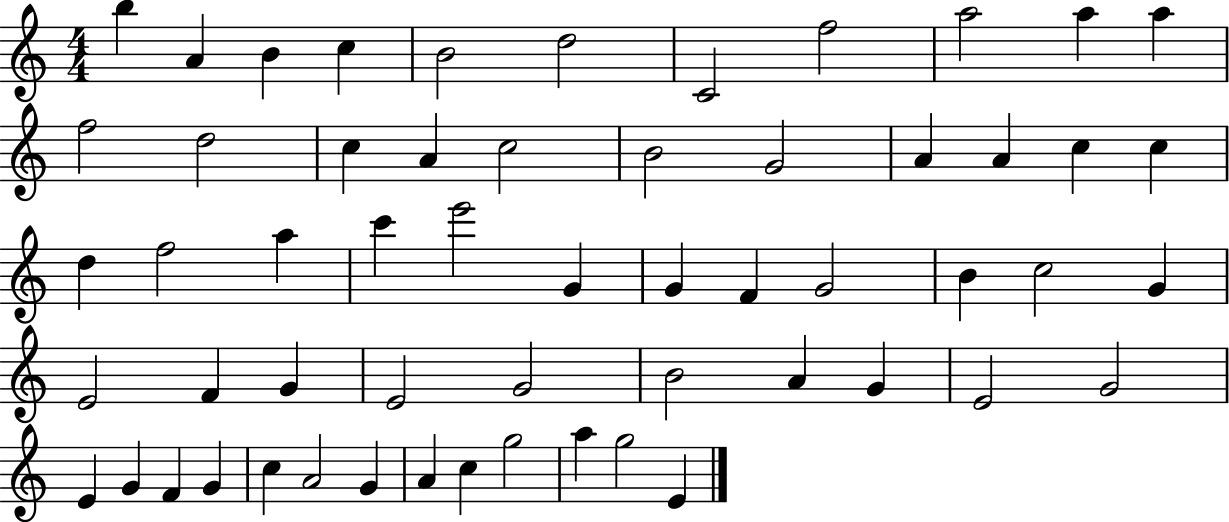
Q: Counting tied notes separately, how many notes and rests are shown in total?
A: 57